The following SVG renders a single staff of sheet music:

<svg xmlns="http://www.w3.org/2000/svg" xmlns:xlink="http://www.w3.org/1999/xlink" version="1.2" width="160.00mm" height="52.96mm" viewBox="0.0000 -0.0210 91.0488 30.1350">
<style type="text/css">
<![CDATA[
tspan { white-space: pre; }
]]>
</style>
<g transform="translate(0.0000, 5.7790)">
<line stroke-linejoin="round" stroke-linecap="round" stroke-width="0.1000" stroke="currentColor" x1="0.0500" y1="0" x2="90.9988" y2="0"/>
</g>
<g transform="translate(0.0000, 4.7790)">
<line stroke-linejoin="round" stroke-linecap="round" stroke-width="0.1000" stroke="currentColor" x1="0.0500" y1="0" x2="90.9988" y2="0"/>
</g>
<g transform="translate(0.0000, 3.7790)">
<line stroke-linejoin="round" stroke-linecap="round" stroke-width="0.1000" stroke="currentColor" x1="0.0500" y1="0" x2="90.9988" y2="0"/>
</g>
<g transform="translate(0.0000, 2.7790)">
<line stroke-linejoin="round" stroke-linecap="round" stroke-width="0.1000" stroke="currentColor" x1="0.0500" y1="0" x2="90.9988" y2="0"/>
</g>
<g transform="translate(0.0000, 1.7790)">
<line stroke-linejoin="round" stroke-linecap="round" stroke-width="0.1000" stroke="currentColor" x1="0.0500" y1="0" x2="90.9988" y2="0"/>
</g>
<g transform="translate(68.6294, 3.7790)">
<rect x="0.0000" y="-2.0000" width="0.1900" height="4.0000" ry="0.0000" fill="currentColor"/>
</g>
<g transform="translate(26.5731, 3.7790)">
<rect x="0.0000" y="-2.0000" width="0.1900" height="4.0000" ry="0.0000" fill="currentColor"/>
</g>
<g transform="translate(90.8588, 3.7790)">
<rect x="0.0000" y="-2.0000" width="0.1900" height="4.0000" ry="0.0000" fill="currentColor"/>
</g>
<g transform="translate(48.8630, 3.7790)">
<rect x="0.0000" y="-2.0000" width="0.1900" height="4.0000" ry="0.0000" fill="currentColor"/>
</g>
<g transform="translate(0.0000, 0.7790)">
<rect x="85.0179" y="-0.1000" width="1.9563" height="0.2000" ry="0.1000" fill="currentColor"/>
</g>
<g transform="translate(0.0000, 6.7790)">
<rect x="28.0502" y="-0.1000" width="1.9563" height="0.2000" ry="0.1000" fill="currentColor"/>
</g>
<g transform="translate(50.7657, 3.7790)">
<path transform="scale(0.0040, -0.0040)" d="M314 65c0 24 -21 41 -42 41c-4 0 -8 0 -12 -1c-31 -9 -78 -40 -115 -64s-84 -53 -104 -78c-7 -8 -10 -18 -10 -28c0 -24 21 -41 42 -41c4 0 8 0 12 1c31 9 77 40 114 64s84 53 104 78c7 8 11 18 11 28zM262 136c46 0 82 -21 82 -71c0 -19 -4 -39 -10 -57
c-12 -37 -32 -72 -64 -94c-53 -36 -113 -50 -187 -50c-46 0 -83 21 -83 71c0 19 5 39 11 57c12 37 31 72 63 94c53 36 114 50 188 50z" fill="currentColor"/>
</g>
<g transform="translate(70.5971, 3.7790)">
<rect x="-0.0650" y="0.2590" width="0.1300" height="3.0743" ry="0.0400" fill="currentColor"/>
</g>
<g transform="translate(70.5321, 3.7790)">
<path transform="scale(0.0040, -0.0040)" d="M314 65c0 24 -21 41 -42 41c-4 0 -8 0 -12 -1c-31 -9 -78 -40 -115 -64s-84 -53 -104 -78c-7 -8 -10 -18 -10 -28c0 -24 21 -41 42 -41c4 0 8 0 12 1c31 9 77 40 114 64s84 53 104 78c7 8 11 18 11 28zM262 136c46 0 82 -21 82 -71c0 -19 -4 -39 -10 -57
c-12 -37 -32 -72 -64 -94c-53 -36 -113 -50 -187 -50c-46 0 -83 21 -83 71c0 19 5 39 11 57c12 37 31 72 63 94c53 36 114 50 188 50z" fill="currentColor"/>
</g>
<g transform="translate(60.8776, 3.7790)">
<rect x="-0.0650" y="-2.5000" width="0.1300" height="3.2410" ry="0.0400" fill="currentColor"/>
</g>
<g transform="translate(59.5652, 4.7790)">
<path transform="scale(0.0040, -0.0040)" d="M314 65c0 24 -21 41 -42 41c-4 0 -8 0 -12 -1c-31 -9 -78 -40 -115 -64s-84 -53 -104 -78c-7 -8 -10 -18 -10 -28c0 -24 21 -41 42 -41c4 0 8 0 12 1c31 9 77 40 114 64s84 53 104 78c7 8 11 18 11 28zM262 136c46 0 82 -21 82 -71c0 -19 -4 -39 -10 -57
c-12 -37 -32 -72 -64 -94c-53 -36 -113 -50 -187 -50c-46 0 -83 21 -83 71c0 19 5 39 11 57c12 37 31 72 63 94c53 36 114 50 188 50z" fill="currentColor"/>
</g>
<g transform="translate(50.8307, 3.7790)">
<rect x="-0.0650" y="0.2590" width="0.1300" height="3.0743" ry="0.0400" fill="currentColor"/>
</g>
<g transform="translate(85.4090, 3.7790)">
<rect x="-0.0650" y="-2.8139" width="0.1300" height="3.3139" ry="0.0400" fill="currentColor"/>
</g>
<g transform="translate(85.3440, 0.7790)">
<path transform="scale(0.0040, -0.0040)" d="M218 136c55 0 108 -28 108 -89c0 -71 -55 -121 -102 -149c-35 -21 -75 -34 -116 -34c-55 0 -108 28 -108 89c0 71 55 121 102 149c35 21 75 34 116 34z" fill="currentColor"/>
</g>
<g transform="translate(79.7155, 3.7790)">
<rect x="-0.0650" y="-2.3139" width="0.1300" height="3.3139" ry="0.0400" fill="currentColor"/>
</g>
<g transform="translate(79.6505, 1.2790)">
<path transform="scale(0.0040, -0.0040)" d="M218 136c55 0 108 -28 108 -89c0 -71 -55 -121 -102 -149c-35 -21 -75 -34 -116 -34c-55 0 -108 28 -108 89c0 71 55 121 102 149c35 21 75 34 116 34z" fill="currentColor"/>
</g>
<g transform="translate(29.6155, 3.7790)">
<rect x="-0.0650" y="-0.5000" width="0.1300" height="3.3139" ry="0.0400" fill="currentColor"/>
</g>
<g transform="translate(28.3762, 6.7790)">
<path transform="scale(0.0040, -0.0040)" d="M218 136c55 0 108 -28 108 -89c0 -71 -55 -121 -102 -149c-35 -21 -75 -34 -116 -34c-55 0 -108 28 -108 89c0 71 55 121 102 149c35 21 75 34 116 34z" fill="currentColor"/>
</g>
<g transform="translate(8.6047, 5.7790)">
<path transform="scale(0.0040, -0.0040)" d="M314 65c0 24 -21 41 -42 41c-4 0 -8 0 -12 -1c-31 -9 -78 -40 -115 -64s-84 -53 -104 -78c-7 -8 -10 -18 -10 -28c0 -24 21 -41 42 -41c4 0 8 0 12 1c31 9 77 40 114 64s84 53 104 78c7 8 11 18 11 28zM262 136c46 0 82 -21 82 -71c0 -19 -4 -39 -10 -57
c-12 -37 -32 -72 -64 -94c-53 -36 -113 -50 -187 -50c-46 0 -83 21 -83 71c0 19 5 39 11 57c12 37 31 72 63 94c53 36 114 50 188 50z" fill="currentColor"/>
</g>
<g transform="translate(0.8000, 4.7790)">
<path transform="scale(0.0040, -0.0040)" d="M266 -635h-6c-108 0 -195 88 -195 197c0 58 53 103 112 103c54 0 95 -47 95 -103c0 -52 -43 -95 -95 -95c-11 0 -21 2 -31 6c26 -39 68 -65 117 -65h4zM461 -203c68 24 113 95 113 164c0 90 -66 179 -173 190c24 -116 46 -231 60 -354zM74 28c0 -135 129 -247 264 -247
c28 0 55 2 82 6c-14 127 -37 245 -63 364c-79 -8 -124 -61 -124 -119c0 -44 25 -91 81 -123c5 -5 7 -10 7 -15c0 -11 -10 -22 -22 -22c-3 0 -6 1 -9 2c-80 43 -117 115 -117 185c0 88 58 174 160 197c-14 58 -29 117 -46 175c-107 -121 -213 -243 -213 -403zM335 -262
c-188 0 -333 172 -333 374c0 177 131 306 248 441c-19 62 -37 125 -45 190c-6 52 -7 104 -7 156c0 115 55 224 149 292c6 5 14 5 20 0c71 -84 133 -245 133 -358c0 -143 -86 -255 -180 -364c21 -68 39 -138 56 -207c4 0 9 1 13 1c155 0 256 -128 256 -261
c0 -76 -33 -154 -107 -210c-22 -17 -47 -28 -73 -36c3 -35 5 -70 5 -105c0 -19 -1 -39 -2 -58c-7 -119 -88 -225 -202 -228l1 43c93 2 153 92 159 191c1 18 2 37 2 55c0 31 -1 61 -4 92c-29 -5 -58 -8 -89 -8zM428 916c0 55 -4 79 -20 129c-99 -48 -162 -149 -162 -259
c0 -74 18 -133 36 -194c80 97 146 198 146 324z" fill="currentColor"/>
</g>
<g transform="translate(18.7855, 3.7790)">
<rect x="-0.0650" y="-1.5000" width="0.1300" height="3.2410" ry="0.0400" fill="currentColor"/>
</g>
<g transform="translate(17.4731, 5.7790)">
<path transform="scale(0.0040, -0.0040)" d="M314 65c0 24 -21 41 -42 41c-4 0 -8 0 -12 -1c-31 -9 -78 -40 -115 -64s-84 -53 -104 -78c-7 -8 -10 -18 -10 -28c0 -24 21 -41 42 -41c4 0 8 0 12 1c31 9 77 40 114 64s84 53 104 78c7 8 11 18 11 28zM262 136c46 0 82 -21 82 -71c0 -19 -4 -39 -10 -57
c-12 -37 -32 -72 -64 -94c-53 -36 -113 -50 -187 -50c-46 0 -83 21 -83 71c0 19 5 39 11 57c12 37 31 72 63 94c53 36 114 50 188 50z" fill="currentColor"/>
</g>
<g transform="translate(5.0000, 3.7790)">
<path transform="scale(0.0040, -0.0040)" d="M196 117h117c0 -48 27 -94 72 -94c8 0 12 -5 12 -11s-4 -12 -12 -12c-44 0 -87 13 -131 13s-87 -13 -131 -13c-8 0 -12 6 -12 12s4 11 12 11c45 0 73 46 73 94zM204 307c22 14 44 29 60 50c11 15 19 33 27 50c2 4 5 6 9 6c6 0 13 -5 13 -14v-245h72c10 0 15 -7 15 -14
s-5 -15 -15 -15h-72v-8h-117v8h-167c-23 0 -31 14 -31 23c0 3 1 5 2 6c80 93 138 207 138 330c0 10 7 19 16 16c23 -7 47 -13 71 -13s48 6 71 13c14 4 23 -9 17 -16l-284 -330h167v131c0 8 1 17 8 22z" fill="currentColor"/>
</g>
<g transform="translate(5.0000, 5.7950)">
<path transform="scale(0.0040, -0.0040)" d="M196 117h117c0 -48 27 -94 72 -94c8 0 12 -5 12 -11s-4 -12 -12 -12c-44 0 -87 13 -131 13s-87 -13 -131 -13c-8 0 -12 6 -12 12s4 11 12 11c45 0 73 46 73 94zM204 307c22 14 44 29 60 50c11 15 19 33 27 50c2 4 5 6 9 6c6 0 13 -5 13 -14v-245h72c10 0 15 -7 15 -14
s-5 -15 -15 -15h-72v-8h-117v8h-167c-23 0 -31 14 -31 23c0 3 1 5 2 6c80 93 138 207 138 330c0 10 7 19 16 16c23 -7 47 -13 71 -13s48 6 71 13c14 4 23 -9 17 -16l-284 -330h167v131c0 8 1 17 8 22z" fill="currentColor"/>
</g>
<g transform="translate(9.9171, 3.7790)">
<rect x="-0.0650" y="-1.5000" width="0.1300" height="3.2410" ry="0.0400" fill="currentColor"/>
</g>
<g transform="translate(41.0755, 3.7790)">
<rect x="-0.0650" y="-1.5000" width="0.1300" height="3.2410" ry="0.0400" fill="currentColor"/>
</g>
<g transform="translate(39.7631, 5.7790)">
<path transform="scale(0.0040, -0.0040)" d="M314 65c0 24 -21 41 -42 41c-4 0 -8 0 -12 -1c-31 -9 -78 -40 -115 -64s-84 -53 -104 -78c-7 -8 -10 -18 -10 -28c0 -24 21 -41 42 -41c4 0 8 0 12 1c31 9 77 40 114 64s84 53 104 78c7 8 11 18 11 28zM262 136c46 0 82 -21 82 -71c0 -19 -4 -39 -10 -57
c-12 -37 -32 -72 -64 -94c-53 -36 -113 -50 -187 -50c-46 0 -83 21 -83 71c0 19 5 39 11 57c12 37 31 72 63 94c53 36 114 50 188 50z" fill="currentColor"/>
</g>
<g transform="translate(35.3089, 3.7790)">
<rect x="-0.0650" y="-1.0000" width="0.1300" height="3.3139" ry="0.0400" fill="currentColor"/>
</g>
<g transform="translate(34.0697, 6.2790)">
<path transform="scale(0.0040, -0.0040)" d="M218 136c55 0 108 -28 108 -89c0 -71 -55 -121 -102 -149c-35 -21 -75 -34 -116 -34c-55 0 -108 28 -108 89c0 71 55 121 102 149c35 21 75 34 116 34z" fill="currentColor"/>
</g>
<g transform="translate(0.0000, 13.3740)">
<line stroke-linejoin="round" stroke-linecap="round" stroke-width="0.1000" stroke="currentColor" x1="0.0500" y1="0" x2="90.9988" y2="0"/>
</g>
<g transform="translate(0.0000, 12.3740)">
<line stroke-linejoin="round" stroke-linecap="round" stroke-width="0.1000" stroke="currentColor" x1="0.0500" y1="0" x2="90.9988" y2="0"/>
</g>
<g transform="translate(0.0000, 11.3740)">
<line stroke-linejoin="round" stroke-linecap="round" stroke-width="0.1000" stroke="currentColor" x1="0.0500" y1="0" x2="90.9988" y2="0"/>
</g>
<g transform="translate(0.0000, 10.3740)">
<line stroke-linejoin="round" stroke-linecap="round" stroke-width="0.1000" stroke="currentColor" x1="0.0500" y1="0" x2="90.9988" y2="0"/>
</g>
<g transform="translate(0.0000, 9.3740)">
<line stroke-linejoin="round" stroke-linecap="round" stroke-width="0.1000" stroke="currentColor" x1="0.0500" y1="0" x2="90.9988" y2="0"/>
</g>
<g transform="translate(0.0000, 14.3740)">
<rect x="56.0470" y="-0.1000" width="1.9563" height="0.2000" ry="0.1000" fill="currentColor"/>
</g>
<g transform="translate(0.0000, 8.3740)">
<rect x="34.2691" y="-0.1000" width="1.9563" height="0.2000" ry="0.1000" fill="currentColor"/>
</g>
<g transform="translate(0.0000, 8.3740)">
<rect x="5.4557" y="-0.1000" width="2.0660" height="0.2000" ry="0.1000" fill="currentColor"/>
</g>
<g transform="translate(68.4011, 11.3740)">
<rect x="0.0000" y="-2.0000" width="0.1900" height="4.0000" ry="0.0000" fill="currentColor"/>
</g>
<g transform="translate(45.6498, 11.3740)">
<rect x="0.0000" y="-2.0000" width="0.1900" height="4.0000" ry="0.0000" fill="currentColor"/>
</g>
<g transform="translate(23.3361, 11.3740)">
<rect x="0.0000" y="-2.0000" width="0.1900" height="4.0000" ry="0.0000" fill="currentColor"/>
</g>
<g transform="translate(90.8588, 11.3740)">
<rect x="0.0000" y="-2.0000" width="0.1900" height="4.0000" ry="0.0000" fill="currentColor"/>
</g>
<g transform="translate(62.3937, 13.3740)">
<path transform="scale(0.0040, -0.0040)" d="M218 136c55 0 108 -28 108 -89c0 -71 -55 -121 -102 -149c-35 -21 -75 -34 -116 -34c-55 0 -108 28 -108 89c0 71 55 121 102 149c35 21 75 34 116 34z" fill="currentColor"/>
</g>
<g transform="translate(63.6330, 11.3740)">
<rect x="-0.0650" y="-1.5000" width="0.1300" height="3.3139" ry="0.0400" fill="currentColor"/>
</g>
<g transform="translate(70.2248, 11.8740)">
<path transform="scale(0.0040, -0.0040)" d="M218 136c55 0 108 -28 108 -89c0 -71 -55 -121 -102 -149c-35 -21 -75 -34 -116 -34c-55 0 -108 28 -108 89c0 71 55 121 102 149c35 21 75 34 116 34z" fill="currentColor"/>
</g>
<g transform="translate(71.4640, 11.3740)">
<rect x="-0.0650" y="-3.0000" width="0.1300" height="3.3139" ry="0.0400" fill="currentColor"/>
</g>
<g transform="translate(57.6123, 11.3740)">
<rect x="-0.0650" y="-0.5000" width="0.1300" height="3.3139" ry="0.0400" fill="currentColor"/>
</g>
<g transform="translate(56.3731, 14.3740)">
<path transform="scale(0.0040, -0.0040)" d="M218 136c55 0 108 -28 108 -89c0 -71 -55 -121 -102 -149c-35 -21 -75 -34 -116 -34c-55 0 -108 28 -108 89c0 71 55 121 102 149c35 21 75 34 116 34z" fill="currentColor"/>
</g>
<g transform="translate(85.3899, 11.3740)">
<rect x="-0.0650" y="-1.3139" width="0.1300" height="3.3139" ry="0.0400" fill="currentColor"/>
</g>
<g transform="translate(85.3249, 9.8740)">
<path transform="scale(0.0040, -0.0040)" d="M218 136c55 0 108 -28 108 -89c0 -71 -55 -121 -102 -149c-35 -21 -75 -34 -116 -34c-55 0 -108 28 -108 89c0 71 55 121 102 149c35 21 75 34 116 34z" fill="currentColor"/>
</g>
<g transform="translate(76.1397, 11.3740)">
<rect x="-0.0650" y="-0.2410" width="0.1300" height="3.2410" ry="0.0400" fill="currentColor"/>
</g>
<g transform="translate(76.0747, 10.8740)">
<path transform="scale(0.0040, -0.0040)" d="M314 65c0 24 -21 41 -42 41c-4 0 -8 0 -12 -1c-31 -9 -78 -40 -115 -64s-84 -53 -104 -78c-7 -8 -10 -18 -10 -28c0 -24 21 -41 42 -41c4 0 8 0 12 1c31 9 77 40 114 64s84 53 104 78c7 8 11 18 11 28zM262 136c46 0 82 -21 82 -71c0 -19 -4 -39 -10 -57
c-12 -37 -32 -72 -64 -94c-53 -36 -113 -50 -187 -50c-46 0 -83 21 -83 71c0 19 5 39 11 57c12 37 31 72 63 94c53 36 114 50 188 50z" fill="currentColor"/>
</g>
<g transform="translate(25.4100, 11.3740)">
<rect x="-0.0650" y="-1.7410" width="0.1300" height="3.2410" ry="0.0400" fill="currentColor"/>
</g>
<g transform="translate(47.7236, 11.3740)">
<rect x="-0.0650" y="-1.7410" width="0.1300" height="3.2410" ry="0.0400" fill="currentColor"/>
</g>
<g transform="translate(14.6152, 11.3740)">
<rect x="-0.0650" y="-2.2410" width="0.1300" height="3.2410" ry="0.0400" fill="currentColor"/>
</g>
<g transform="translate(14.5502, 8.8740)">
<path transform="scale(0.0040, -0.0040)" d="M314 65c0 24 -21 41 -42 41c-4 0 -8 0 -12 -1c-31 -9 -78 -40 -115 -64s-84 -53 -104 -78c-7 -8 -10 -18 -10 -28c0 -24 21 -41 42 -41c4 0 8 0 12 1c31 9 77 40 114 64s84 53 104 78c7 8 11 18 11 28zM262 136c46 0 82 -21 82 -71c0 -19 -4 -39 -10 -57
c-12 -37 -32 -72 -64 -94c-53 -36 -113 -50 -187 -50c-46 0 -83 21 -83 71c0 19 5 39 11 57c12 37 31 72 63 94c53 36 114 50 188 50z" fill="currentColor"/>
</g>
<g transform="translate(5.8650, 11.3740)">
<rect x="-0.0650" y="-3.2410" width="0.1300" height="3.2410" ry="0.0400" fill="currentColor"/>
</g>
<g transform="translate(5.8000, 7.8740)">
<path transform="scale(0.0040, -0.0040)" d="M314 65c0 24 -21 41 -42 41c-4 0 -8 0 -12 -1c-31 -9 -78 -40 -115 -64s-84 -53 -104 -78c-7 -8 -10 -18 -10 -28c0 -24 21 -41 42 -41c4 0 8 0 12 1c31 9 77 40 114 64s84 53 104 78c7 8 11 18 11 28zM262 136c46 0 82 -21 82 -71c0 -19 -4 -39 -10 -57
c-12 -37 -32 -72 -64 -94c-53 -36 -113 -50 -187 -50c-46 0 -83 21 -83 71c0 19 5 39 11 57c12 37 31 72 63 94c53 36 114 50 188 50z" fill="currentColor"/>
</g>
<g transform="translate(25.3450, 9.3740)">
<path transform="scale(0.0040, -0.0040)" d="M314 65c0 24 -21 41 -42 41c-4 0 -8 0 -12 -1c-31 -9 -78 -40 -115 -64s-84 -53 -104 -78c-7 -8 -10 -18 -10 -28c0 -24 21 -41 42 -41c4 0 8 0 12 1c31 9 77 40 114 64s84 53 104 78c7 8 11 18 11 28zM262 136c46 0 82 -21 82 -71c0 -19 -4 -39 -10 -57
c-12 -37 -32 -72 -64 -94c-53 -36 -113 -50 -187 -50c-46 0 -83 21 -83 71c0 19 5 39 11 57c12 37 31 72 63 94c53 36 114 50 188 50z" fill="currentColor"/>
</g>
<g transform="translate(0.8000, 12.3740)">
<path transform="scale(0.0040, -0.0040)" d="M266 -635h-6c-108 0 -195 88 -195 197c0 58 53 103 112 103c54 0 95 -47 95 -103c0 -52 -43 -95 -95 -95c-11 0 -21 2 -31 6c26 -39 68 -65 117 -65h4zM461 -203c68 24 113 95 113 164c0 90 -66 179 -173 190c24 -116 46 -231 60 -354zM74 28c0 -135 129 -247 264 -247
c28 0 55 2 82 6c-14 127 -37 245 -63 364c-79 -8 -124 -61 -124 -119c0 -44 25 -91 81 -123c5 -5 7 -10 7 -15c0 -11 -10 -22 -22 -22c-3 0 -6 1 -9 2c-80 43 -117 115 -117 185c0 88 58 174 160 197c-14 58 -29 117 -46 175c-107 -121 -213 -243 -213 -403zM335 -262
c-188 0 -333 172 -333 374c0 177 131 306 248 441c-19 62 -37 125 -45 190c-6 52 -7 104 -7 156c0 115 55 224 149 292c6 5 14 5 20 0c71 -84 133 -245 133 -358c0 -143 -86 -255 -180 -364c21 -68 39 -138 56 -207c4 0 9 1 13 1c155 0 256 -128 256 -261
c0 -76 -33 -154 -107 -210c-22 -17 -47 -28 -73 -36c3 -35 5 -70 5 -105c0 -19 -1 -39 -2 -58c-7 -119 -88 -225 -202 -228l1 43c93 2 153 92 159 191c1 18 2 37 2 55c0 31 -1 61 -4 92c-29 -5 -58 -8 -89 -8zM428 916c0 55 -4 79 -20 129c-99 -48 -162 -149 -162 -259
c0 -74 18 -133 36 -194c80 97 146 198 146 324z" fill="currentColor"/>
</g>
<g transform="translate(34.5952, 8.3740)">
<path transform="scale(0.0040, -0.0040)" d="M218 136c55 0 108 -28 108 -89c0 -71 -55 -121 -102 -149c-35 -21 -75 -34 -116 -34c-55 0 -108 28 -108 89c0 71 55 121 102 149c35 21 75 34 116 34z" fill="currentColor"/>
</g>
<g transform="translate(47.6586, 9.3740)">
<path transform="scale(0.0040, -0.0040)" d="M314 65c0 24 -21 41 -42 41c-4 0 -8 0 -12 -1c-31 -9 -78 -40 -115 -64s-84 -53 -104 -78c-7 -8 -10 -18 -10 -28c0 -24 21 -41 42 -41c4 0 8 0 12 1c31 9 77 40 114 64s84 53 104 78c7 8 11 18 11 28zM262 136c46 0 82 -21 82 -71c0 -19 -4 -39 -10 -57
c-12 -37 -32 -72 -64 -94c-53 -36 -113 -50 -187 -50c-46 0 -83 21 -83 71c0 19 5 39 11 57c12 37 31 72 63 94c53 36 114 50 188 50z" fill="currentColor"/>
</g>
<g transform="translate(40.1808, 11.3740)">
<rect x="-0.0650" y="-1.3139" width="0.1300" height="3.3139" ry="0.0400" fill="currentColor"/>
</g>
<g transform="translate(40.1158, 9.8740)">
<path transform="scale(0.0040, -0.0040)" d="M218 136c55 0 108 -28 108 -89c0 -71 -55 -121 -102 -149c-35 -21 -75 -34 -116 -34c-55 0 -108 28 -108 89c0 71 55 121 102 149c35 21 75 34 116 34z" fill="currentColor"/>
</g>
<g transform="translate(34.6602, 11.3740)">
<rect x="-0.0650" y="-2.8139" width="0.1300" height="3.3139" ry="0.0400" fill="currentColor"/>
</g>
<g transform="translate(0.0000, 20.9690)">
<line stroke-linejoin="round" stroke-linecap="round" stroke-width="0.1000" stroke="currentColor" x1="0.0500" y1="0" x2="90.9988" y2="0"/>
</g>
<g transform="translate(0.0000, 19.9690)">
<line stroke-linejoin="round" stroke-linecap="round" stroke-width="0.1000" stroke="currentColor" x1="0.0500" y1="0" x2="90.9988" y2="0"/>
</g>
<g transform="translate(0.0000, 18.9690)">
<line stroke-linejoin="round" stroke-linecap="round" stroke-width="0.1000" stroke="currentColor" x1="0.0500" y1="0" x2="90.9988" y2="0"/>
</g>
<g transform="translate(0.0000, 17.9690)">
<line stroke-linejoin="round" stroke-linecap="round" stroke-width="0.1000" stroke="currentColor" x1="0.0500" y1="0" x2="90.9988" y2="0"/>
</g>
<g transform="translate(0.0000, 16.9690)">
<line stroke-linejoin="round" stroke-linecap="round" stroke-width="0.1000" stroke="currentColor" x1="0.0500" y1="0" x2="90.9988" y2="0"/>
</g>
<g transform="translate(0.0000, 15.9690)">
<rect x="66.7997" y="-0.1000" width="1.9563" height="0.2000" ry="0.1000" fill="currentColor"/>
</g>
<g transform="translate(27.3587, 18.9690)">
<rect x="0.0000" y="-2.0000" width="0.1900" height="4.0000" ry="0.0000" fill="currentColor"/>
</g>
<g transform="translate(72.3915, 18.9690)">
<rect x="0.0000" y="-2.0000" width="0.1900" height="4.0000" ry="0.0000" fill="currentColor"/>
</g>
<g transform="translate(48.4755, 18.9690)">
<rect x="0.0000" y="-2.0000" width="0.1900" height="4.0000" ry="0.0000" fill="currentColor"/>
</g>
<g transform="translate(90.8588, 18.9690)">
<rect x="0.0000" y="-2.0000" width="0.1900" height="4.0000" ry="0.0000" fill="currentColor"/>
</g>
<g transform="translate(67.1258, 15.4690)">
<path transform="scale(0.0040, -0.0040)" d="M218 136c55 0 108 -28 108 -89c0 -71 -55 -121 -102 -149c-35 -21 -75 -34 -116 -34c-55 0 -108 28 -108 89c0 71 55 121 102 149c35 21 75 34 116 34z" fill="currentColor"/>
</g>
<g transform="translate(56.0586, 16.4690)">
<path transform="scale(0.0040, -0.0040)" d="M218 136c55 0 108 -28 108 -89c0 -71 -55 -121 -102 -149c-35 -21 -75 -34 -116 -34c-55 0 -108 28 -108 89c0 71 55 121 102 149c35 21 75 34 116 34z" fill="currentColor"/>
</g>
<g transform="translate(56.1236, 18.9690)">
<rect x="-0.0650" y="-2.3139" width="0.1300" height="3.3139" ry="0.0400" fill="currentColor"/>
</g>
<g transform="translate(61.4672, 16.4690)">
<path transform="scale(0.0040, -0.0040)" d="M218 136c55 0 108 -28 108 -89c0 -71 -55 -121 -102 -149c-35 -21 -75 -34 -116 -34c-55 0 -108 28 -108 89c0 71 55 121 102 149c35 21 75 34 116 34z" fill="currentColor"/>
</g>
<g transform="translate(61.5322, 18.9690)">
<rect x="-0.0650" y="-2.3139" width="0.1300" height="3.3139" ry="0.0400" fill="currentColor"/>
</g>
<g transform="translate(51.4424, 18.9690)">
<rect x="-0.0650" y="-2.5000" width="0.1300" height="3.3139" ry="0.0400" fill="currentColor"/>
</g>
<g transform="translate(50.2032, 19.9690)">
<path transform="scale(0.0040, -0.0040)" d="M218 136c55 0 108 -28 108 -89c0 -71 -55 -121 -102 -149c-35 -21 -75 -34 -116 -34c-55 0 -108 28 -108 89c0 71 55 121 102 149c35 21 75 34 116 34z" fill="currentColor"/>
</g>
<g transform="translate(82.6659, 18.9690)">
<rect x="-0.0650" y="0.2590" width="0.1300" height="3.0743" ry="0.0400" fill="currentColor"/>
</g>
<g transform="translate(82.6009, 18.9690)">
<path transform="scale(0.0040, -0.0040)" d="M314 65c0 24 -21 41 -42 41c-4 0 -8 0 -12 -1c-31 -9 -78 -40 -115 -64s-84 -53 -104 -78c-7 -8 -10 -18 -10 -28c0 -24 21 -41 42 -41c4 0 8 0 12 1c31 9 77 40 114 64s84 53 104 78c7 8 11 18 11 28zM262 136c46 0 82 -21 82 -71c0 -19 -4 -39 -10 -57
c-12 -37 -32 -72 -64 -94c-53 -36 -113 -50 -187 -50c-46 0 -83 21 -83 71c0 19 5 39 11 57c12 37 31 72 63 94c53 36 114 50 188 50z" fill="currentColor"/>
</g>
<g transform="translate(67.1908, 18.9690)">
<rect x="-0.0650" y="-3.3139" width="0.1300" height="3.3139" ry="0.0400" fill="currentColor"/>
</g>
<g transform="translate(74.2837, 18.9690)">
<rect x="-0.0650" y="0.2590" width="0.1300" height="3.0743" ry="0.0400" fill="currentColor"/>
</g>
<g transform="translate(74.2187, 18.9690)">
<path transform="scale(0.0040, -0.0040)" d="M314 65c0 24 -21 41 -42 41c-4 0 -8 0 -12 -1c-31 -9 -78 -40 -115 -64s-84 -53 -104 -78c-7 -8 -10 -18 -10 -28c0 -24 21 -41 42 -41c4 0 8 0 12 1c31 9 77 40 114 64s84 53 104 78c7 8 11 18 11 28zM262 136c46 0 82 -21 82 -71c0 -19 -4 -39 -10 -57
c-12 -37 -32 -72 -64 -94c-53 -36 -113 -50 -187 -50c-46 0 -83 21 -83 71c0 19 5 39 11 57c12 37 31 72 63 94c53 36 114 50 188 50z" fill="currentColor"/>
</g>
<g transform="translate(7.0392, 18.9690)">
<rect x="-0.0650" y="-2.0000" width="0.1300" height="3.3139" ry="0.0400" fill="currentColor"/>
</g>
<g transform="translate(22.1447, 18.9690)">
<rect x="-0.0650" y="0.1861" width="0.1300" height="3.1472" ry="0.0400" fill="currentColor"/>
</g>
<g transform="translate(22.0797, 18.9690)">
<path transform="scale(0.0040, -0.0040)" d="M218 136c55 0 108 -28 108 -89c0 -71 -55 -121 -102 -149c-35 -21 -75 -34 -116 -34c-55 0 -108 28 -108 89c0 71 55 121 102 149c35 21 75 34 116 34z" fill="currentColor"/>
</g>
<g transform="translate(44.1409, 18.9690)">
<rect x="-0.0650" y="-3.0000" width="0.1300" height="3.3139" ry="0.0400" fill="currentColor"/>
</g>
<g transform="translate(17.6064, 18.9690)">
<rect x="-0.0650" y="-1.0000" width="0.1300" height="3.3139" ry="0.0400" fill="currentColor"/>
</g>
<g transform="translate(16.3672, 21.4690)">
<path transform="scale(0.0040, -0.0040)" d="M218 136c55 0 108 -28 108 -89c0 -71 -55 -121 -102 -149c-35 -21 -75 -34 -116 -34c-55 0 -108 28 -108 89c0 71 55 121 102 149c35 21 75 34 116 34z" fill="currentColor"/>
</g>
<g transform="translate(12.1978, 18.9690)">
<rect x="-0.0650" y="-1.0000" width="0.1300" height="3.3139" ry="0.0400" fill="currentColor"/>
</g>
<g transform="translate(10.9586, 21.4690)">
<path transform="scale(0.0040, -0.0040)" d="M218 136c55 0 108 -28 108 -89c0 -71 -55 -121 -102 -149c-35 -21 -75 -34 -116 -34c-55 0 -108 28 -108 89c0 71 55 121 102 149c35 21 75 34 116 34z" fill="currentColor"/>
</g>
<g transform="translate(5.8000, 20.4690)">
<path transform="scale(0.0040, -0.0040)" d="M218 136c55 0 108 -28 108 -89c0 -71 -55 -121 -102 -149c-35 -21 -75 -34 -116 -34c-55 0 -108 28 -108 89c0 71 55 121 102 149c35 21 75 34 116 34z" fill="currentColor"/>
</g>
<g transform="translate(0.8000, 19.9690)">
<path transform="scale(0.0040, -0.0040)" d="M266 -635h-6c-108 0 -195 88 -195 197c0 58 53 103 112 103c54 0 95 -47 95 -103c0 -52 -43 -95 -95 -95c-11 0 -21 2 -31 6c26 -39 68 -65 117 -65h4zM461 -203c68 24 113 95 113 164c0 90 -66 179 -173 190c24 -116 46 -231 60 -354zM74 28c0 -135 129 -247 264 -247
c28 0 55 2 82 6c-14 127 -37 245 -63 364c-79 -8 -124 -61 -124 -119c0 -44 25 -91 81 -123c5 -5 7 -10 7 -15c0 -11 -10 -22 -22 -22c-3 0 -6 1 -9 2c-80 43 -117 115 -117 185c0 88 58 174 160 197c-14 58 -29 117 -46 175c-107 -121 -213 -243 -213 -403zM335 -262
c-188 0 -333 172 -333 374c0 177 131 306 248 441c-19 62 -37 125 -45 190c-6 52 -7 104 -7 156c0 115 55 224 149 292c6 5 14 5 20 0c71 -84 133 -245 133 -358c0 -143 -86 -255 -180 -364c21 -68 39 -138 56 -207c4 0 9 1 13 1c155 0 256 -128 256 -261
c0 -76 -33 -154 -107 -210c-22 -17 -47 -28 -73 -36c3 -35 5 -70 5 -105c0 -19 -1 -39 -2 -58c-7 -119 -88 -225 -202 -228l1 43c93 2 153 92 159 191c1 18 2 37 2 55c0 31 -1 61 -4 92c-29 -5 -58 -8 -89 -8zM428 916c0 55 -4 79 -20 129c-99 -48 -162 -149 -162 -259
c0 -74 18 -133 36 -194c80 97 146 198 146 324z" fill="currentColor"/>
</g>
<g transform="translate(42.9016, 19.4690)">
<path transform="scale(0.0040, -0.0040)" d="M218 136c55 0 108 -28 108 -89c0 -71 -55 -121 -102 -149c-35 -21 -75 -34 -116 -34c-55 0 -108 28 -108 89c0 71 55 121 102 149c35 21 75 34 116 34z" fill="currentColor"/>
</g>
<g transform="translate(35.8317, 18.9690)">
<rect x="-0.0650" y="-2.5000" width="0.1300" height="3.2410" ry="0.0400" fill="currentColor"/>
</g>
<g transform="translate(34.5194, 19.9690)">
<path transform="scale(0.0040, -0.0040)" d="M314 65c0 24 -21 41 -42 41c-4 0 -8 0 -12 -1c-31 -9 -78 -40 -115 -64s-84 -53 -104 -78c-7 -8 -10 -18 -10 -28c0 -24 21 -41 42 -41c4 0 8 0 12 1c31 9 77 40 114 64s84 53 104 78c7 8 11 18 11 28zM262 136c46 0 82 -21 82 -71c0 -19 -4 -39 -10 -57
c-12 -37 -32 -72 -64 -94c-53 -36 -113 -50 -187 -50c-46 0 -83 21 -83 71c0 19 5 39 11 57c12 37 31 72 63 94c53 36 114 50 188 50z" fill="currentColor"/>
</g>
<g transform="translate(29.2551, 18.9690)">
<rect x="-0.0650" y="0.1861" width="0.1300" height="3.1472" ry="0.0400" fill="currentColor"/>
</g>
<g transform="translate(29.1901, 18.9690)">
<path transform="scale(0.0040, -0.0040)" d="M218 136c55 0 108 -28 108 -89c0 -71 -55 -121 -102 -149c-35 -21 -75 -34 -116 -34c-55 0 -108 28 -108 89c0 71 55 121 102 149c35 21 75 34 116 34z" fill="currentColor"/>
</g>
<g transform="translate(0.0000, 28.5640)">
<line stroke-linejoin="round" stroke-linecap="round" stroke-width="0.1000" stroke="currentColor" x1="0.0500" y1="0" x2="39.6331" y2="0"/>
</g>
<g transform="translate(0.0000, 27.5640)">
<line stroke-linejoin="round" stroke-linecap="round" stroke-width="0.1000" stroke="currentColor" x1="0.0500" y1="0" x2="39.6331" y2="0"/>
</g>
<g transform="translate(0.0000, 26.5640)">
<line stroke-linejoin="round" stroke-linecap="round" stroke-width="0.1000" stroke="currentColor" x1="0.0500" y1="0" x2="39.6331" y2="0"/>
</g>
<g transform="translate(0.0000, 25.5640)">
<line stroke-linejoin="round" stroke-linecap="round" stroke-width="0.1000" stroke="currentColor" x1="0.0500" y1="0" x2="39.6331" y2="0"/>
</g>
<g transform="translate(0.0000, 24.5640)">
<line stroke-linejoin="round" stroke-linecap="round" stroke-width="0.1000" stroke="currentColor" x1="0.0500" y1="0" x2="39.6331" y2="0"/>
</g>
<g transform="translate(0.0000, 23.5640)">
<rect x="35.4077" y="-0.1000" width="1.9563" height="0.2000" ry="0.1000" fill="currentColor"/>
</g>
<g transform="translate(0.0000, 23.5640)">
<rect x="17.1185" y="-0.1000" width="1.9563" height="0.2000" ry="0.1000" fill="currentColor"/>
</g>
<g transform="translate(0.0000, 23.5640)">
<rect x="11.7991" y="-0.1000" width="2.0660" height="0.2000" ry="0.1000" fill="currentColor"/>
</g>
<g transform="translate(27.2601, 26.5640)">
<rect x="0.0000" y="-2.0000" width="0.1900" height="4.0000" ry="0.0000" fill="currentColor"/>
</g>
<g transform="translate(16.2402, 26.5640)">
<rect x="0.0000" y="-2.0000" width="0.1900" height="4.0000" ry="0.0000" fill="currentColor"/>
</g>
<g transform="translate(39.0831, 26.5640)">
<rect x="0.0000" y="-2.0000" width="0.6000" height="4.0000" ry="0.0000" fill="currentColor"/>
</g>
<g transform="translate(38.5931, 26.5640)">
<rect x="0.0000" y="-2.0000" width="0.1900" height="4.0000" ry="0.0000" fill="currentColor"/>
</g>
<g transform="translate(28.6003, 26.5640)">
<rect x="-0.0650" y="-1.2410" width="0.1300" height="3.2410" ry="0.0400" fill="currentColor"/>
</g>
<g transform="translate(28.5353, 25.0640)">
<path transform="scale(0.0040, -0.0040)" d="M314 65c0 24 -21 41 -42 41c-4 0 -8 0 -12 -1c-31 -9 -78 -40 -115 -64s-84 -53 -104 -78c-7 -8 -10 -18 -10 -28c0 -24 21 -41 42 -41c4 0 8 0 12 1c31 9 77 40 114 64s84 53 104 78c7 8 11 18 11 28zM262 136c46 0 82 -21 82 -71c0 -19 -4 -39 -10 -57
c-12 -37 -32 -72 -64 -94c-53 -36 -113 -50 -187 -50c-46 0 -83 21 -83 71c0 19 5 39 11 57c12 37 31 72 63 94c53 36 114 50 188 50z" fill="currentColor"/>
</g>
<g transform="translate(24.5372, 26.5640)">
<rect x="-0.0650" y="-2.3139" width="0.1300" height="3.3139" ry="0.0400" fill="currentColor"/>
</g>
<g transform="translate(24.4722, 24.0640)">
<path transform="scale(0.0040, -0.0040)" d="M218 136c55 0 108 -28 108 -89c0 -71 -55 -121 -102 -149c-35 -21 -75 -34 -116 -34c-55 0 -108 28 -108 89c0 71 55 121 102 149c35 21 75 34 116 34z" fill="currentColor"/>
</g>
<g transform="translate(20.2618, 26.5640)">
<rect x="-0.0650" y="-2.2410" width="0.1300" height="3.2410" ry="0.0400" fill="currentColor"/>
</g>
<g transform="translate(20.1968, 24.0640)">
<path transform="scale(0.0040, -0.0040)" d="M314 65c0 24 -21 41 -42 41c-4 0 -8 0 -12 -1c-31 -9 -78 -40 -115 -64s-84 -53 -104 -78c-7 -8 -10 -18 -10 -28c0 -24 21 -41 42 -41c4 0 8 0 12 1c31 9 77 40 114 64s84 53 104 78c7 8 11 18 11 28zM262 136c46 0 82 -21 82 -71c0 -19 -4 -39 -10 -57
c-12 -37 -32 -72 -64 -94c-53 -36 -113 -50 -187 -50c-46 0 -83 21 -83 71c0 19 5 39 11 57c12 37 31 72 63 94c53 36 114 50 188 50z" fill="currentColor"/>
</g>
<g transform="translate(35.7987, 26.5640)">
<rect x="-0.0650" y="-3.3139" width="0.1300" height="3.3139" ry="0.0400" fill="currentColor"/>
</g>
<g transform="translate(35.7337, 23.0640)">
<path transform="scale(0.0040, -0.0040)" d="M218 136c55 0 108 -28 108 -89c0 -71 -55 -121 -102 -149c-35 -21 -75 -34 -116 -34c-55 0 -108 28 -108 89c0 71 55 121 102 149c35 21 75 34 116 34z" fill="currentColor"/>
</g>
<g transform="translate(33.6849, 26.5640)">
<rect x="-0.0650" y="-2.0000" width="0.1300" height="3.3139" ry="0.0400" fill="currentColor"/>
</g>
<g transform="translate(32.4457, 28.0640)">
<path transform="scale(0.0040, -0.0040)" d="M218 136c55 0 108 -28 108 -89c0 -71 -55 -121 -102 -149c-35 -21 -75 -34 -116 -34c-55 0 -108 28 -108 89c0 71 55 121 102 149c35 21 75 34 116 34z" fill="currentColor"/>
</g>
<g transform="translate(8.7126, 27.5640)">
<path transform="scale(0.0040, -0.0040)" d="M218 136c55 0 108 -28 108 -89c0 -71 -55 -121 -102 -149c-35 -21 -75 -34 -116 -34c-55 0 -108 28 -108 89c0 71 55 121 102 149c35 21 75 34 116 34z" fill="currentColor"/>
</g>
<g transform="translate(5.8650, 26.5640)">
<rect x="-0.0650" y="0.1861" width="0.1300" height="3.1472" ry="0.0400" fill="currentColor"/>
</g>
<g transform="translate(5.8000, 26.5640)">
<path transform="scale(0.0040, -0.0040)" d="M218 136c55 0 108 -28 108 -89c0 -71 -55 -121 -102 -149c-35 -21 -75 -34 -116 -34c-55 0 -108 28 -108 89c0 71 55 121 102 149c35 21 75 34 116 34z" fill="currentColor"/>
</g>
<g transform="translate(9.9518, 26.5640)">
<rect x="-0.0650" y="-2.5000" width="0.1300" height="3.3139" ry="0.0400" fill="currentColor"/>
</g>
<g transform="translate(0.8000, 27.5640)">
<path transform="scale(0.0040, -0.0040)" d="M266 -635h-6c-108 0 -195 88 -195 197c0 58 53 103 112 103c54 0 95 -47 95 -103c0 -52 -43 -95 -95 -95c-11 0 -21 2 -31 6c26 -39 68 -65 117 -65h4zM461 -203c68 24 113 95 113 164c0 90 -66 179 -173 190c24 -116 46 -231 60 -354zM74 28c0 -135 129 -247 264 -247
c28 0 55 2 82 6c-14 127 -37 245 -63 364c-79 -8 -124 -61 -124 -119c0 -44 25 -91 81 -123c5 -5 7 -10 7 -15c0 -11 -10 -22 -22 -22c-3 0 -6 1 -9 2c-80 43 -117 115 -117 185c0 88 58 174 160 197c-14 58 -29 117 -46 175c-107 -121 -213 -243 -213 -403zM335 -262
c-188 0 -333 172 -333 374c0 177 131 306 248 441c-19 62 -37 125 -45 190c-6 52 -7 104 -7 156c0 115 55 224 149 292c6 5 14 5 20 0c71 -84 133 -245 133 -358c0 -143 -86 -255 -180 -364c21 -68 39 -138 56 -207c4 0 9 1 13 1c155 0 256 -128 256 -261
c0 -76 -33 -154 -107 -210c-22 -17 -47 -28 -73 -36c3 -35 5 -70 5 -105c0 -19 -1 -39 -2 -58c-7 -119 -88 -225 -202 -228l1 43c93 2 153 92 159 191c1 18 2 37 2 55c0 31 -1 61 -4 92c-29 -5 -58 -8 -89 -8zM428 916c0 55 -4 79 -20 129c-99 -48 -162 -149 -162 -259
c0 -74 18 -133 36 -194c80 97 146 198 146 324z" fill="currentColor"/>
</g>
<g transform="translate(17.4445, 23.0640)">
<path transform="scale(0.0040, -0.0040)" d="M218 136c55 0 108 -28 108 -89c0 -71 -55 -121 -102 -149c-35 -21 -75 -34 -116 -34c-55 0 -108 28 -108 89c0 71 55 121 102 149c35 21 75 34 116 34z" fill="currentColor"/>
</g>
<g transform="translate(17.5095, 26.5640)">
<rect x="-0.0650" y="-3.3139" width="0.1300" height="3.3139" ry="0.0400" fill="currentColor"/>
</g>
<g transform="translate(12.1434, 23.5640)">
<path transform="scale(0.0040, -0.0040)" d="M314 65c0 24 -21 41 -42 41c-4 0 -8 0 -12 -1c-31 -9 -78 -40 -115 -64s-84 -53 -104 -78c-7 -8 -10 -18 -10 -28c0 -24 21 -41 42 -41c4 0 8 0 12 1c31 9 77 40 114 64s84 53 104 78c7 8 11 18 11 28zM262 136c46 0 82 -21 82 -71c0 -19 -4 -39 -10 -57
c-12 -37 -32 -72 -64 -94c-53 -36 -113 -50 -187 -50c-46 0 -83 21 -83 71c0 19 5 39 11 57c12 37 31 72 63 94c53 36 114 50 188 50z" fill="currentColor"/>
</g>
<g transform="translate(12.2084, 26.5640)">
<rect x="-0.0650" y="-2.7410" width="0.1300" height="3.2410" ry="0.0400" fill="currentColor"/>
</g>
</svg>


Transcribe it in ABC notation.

X:1
T:
M:4/4
L:1/8
K:C
E4 E4 | C2 D2 E4 | B4 G4 | B4 g2 a2 |
b4 g4 | f4 a2 e2 | f4 C2 E2 | A2 c4 e2 |
F2 D2 D2 B2 | B2 G4 A2 | G2 g2 g2 b2 | B4 B4 |
B2 G2 a4 | b2 g4 g2 | e4 F2 b2 |]